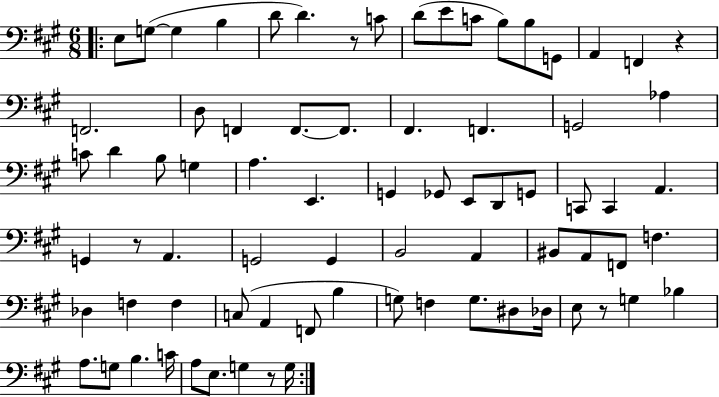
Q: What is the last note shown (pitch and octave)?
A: G3